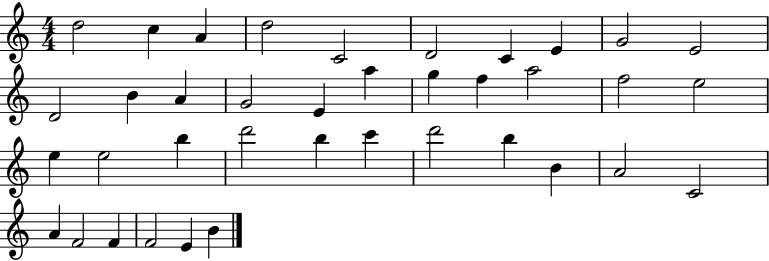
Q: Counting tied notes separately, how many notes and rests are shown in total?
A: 38